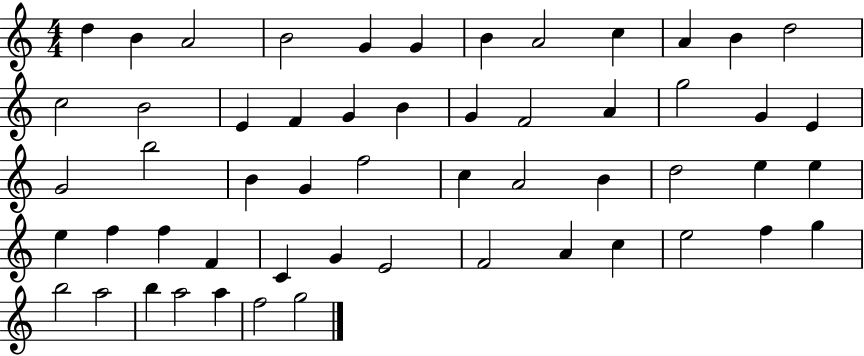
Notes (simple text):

D5/q B4/q A4/h B4/h G4/q G4/q B4/q A4/h C5/q A4/q B4/q D5/h C5/h B4/h E4/q F4/q G4/q B4/q G4/q F4/h A4/q G5/h G4/q E4/q G4/h B5/h B4/q G4/q F5/h C5/q A4/h B4/q D5/h E5/q E5/q E5/q F5/q F5/q F4/q C4/q G4/q E4/h F4/h A4/q C5/q E5/h F5/q G5/q B5/h A5/h B5/q A5/h A5/q F5/h G5/h